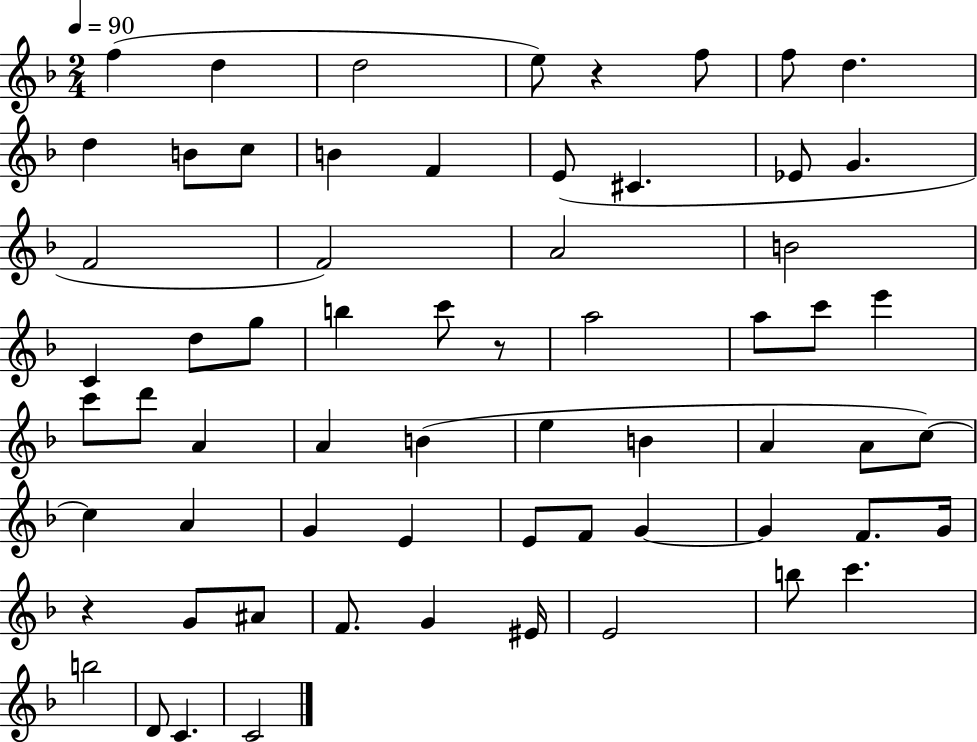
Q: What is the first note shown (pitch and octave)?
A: F5